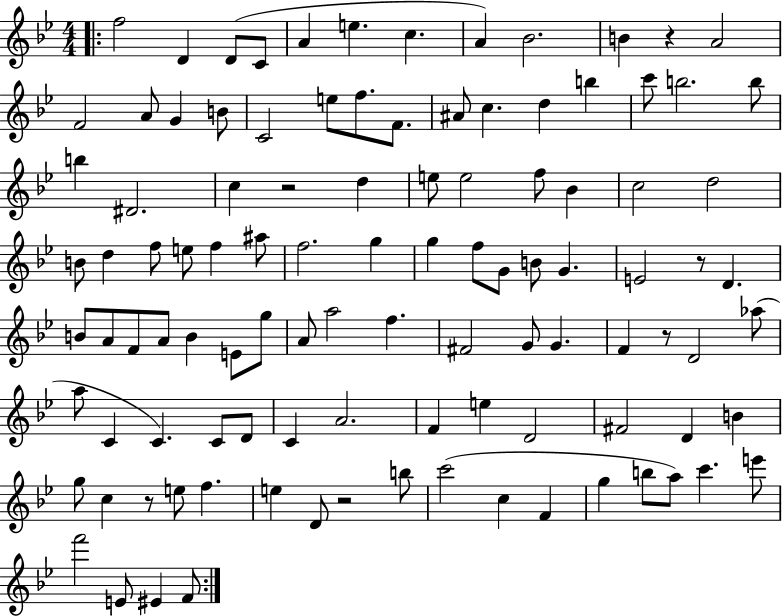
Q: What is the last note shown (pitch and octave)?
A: F4